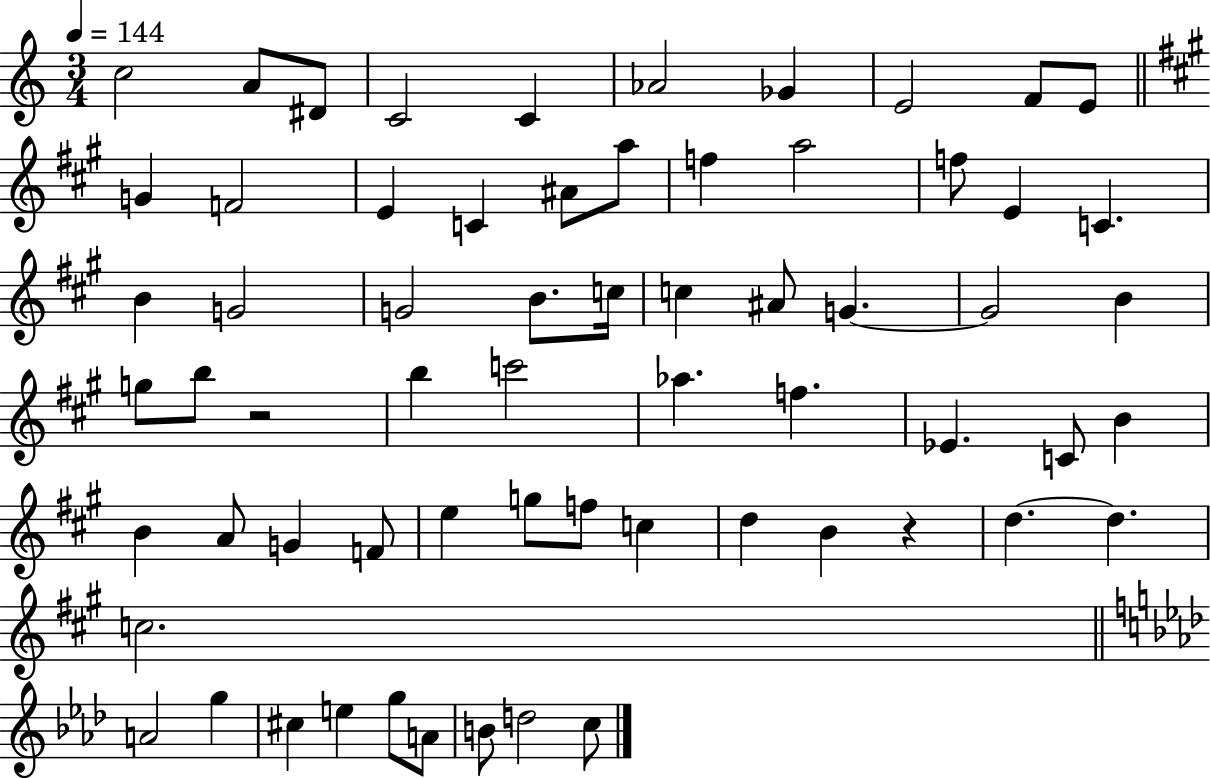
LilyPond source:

{
  \clef treble
  \numericTimeSignature
  \time 3/4
  \key c \major
  \tempo 4 = 144
  c''2 a'8 dis'8 | c'2 c'4 | aes'2 ges'4 | e'2 f'8 e'8 | \break \bar "||" \break \key a \major g'4 f'2 | e'4 c'4 ais'8 a''8 | f''4 a''2 | f''8 e'4 c'4. | \break b'4 g'2 | g'2 b'8. c''16 | c''4 ais'8 g'4.~ | g'2 b'4 | \break g''8 b''8 r2 | b''4 c'''2 | aes''4. f''4. | ees'4. c'8 b'4 | \break b'4 a'8 g'4 f'8 | e''4 g''8 f''8 c''4 | d''4 b'4 r4 | d''4.~ d''4. | \break c''2. | \bar "||" \break \key aes \major a'2 g''4 | cis''4 e''4 g''8 a'8 | b'8 d''2 c''8 | \bar "|."
}